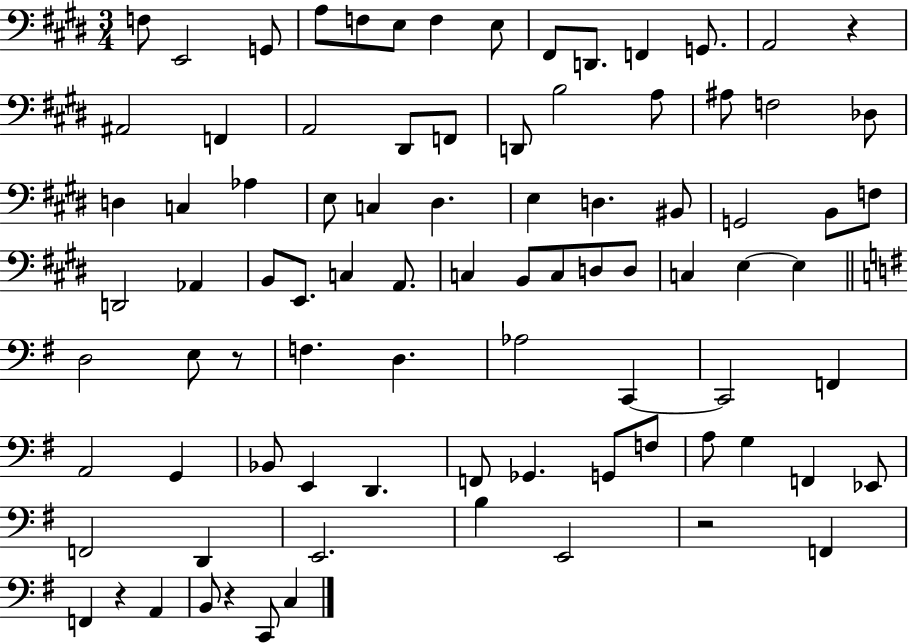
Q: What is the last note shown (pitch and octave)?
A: C3